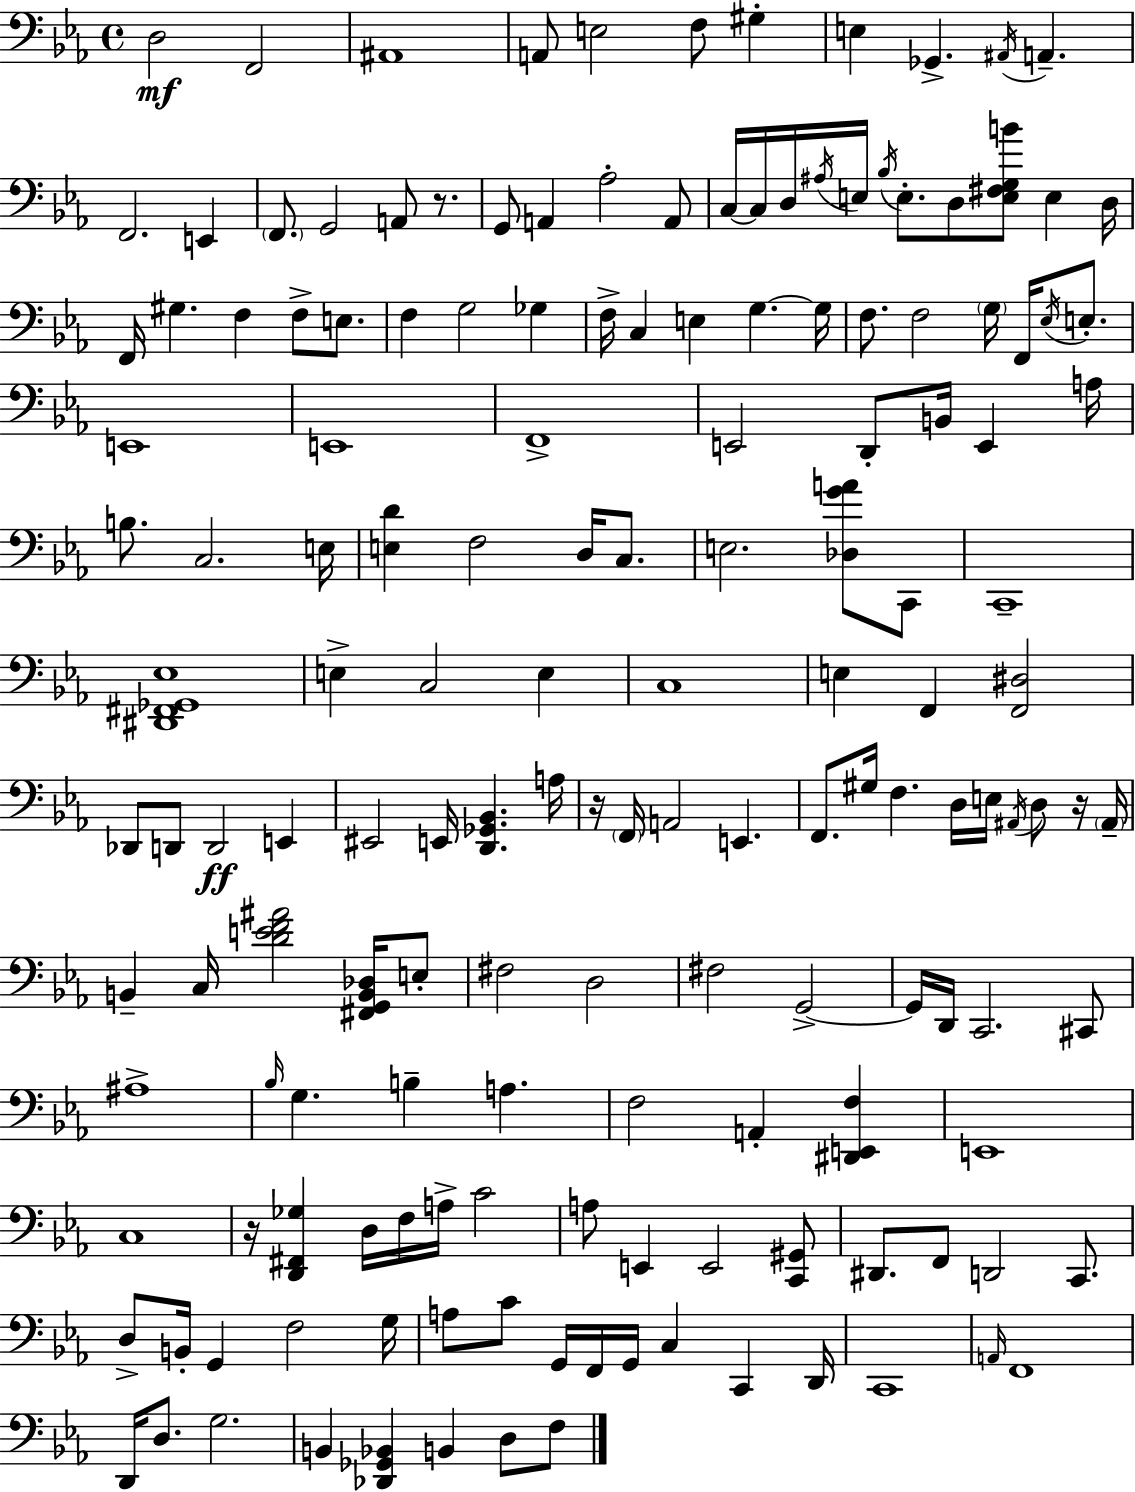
{
  \clef bass
  \time 4/4
  \defaultTimeSignature
  \key ees \major
  d2\mf f,2 | ais,1 | a,8 e2 f8 gis4-. | e4 ges,4.-> \acciaccatura { ais,16 } a,4.-- | \break f,2. e,4 | \parenthesize f,8. g,2 a,8 r8. | g,8 a,4 aes2-. a,8 | c16~ c16 d16 \acciaccatura { ais16 } e16 \acciaccatura { bes16 } e8.-. d8 <e fis g b'>8 e4 d16 | \break f,16 gis4. f4 f8-> e8. | f4 g2 ges4 | f16-> c4 e4 g4.~ g16 | f8. f2 \parenthesize g16 f,16 \acciaccatura { ees16 } e8.-. | \break e,1 | e,1 | f,1-> | e,2 d,8-. b,16 e,4 a16 | \break b8. c2. e16 | <e d'>4 f2 d16 c8. | e2. <des g' a'>8 c,8 | c,1-- | \break <dis, fis, ges, ees>1 | e4-> c2 e4 | c1 | e4 f,4 <f, dis>2 | \break des,8 d,8 d,2\ff e,4 | eis,2 e,16 <d, ges, bes,>4. a16 | r16 \parenthesize f,16 a,2 e,4. | f,8. gis16 f4. d16 e16 \acciaccatura { ais,16 } d8 r16 \parenthesize ais,16-- | \break b,4-- c16 <d' e' f' ais'>2 <fis, g, b, des>16 e8-. | fis2 d2 | fis2 g,2->~ | g,16 d,16 c,2. cis,8 | \break ais1-> | \grace { bes16 } g4. b4-- a4. | f2 a,4-. <dis, e, f>4 | e,1 | \break c1 | r16 <d, fis, ges>4 d16 f16 a16-> c'2 | a8 e,4 e,2 <c, gis,>8 | dis,8. f,8 d,2 c,8. | \break d8-> b,16-. g,4 f2 g16 | a8 c'8 g,16 f,16 g,16 c4 c,4 d,16 | c,1 | \grace { a,16 } f,1 | \break d,16 d8. g2. | b,4 <des, ges, bes,>4 b,4 d8 f8 | \bar "|."
}